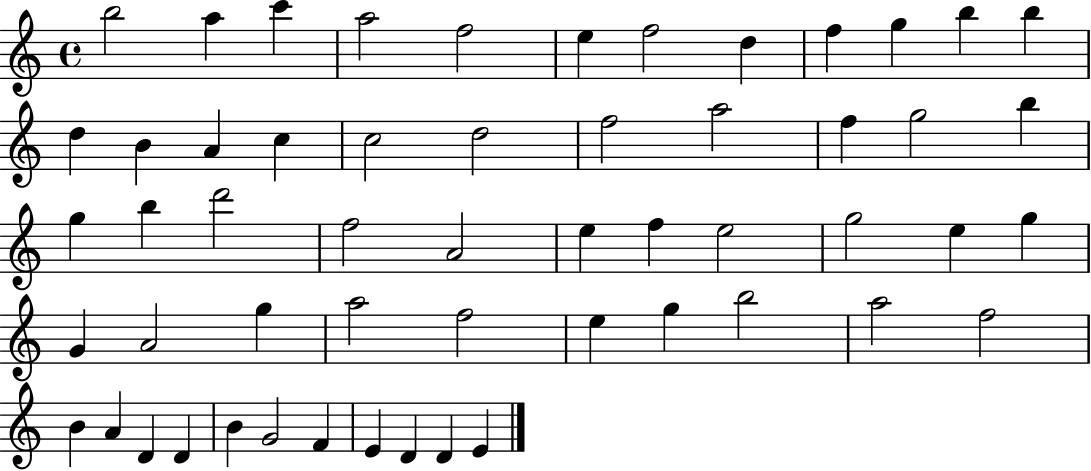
B5/h A5/q C6/q A5/h F5/h E5/q F5/h D5/q F5/q G5/q B5/q B5/q D5/q B4/q A4/q C5/q C5/h D5/h F5/h A5/h F5/q G5/h B5/q G5/q B5/q D6/h F5/h A4/h E5/q F5/q E5/h G5/h E5/q G5/q G4/q A4/h G5/q A5/h F5/h E5/q G5/q B5/h A5/h F5/h B4/q A4/q D4/q D4/q B4/q G4/h F4/q E4/q D4/q D4/q E4/q